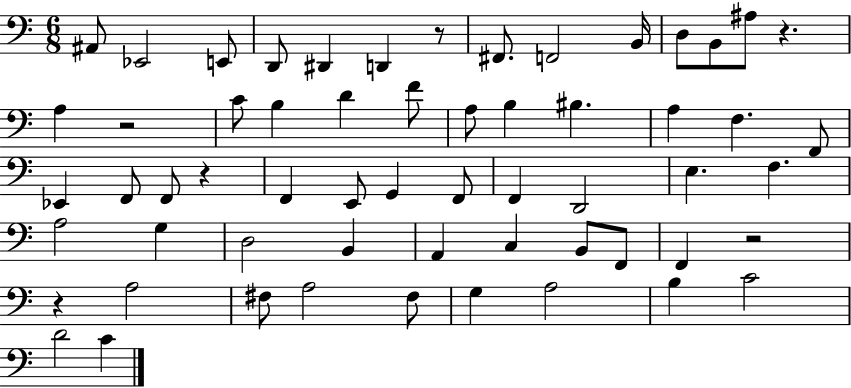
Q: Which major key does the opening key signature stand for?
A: C major